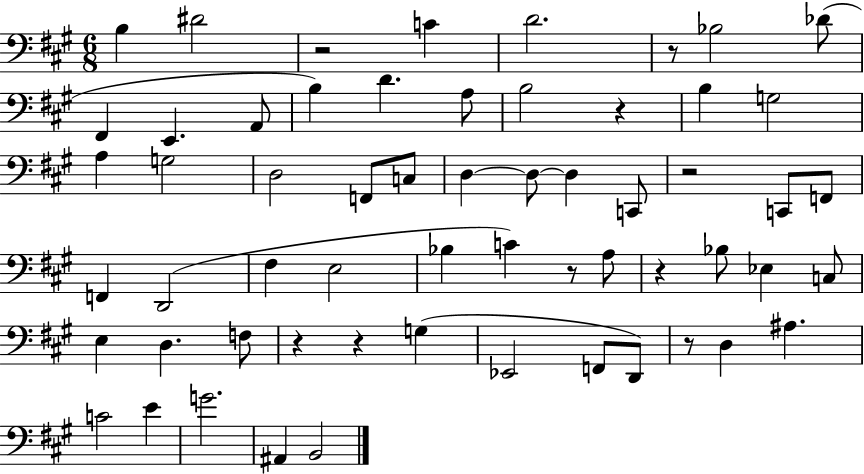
{
  \clef bass
  \numericTimeSignature
  \time 6/8
  \key a \major
  b4 dis'2 | r2 c'4 | d'2. | r8 bes2 des'8( | \break fis,4 e,4. a,8 | b4) d'4. a8 | b2 r4 | b4 g2 | \break a4 g2 | d2 f,8 c8 | d4~ d8~ d4 c,8 | r2 c,8 f,8 | \break f,4 d,2( | fis4 e2 | bes4 c'4) r8 a8 | r4 bes8 ees4 c8 | \break e4 d4. f8 | r4 r4 g4( | ees,2 f,8 d,8) | r8 d4 ais4. | \break c'2 e'4 | g'2. | ais,4 b,2 | \bar "|."
}